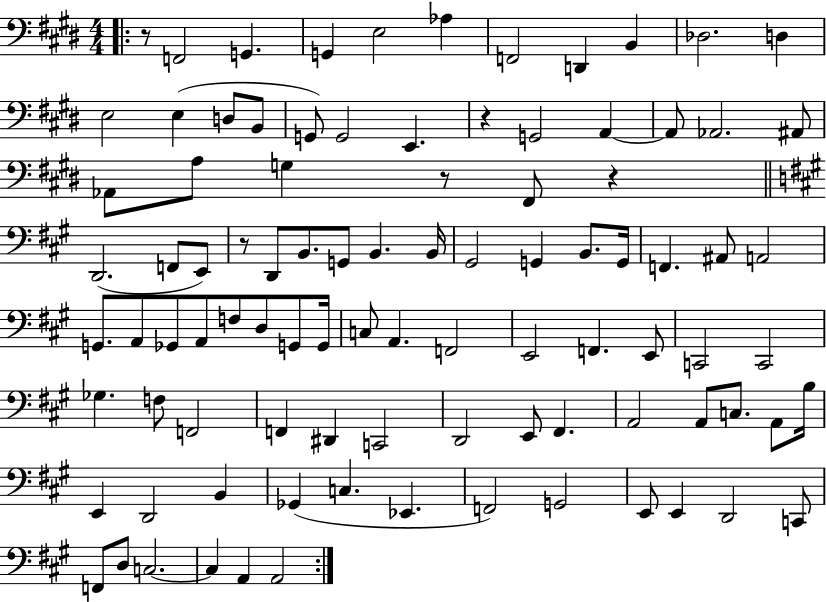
R/e F2/h G2/q. G2/q E3/h Ab3/q F2/h D2/q B2/q Db3/h. D3/q E3/h E3/q D3/e B2/e G2/e G2/h E2/q. R/q G2/h A2/q A2/e Ab2/h. A#2/e Ab2/e A3/e G3/q R/e F#2/e R/q D2/h. F2/e E2/e R/e D2/e B2/e. G2/e B2/q. B2/s G#2/h G2/q B2/e. G2/s F2/q. A#2/e A2/h G2/e. A2/e Gb2/e A2/e F3/e D3/e G2/e G2/s C3/e A2/q. F2/h E2/h F2/q. E2/e C2/h C2/h Gb3/q. F3/e F2/h F2/q D#2/q C2/h D2/h E2/e F#2/q. A2/h A2/e C3/e. A2/e B3/s E2/q D2/h B2/q Gb2/q C3/q. Eb2/q. F2/h G2/h E2/e E2/q D2/h C2/e F2/e D3/e C3/h. C3/q A2/q A2/h